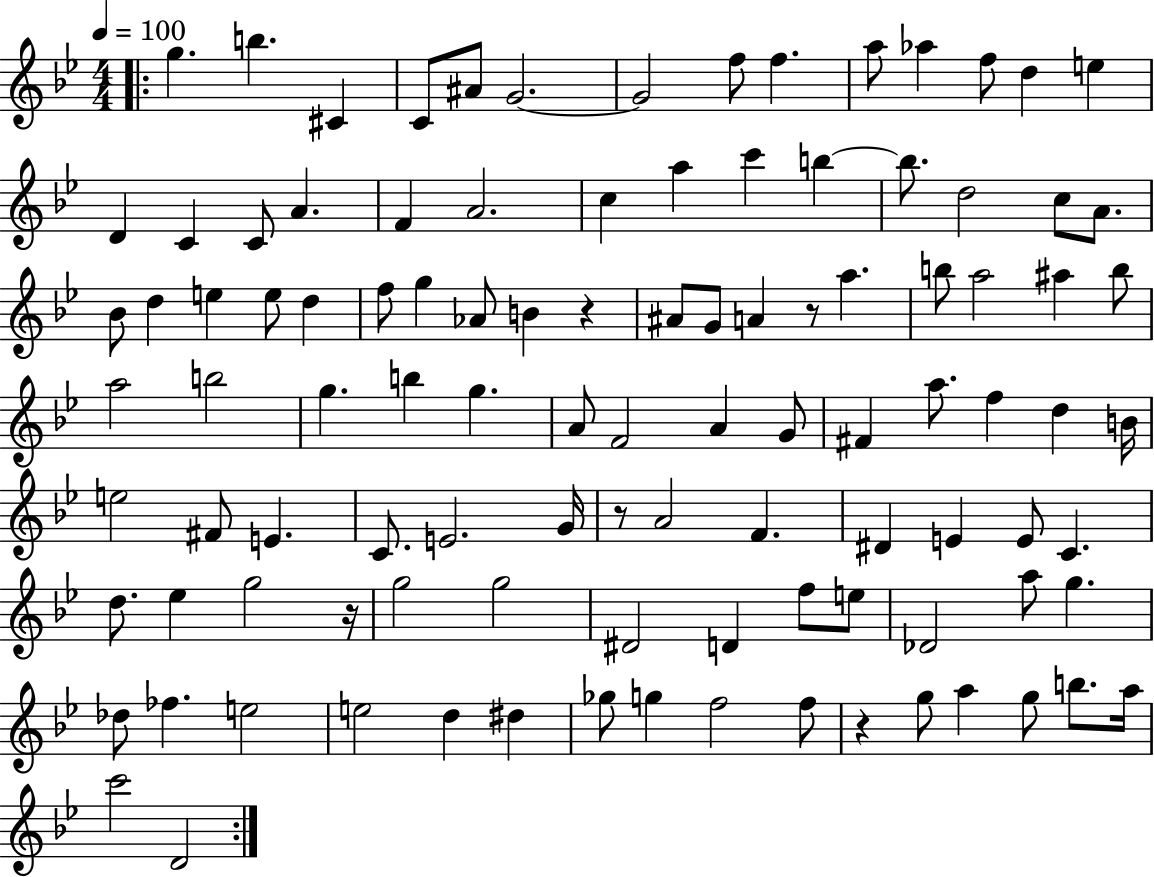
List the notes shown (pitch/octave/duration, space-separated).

G5/q. B5/q. C#4/q C4/e A#4/e G4/h. G4/h F5/e F5/q. A5/e Ab5/q F5/e D5/q E5/q D4/q C4/q C4/e A4/q. F4/q A4/h. C5/q A5/q C6/q B5/q B5/e. D5/h C5/e A4/e. Bb4/e D5/q E5/q E5/e D5/q F5/e G5/q Ab4/e B4/q R/q A#4/e G4/e A4/q R/e A5/q. B5/e A5/h A#5/q B5/e A5/h B5/h G5/q. B5/q G5/q. A4/e F4/h A4/q G4/e F#4/q A5/e. F5/q D5/q B4/s E5/h F#4/e E4/q. C4/e. E4/h. G4/s R/e A4/h F4/q. D#4/q E4/q E4/e C4/q. D5/e. Eb5/q G5/h R/s G5/h G5/h D#4/h D4/q F5/e E5/e Db4/h A5/e G5/q. Db5/e Fb5/q. E5/h E5/h D5/q D#5/q Gb5/e G5/q F5/h F5/e R/q G5/e A5/q G5/e B5/e. A5/s C6/h D4/h